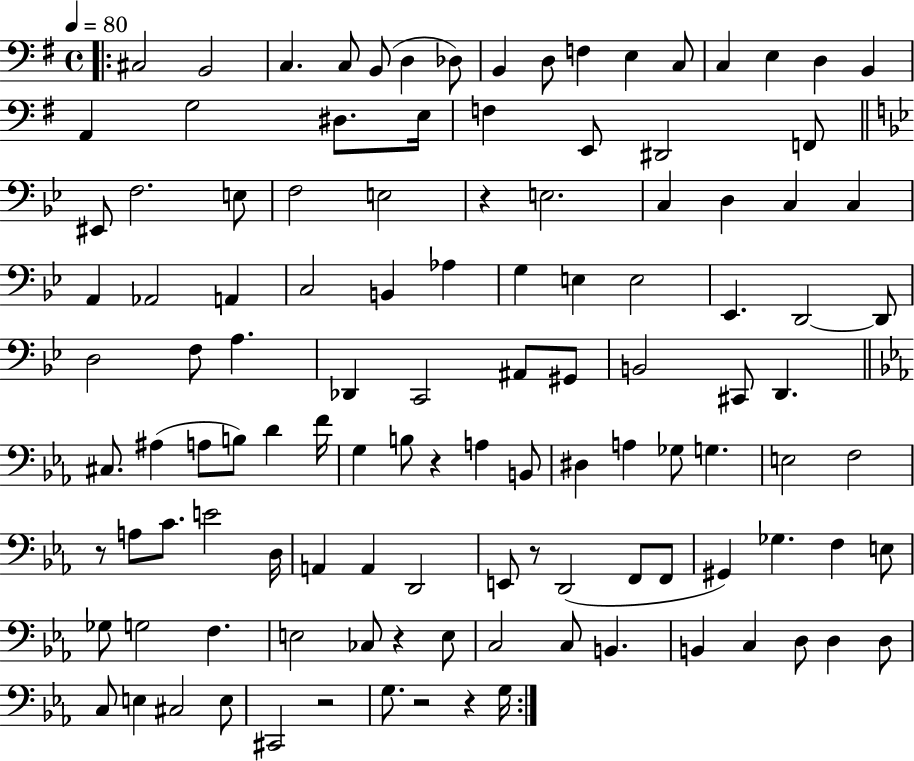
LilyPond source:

{
  \clef bass
  \time 4/4
  \defaultTimeSignature
  \key g \major
  \tempo 4 = 80
  \repeat volta 2 { \bar ".|:" cis2 b,2 | c4. c8 b,8( d4 des8) | b,4 d8 f4 e4 c8 | c4 e4 d4 b,4 | \break a,4 g2 dis8. e16 | f4 e,8 dis,2 f,8 | \bar "||" \break \key g \minor eis,8 f2. e8 | f2 e2 | r4 e2. | c4 d4 c4 c4 | \break a,4 aes,2 a,4 | c2 b,4 aes4 | g4 e4 e2 | ees,4. d,2~ d,8 | \break d2 f8 a4. | des,4 c,2 ais,8 gis,8 | b,2 cis,8 d,4. | \bar "||" \break \key ees \major cis8. ais4( a8 b8) d'4 f'16 | g4 b8 r4 a4 b,8 | dis4 a4 ges8 g4. | e2 f2 | \break r8 a8 c'8. e'2 d16 | a,4 a,4 d,2 | e,8 r8 d,2( f,8 f,8 | gis,4) ges4. f4 e8 | \break ges8 g2 f4. | e2 ces8 r4 e8 | c2 c8 b,4. | b,4 c4 d8 d4 d8 | \break c8 e4 cis2 e8 | cis,2 r2 | g8. r2 r4 g16 | }
}